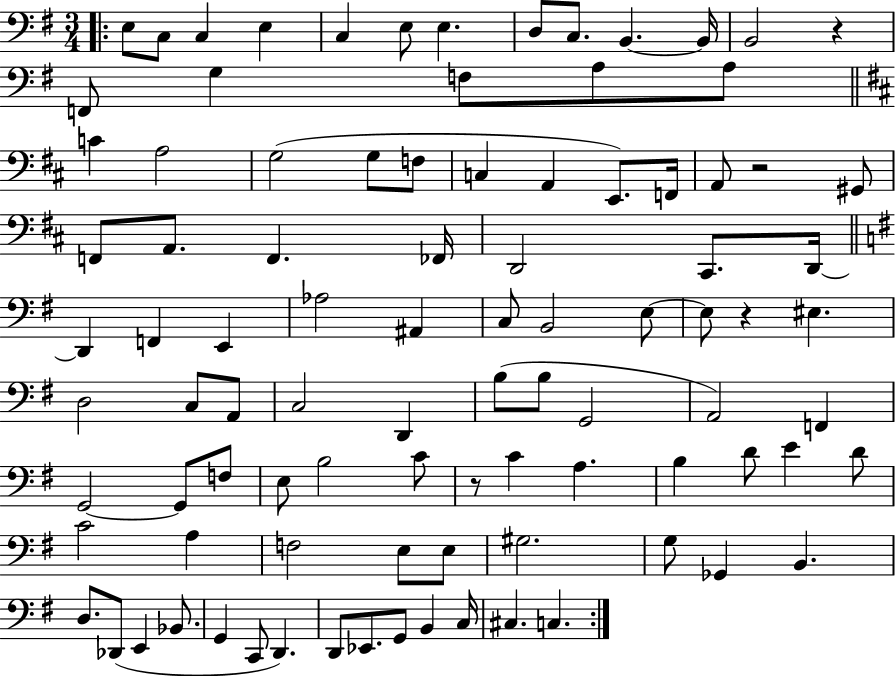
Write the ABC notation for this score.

X:1
T:
M:3/4
L:1/8
K:G clef=bass
|: E, C, C,2 E,2 | C,2 E, E,3 | D, C,3/2 B,,3- B,,/2 | B,,4 z2 |
=F,, G,2 =F, A, A, ||
K:D clef=bass
=C2 A,4 | (G,4 G, =F, | =C,2 A,,2 E,,3/2) =F,,/2 | A,, z4 ^G,, |
=F,, A,,3/2 =F,,3 _F,,/2 | D,,4 C,,3/2 D,,/2- ||
K:G clef=bass
D,,2 =F,,2 E,,2 | _A,4 ^A,,2 | C, B,,4 E,- | E, z2 ^E,3 |
D,4 C, A,, | C,4 D,,2 | (B, B, G,,4 | A,,4) =F,,2 |
G,,4- G,, =F, | E, B,4 C | z C2 A,3 | B,2 D E2 D |
C4 A,2 | =F,4 E, E, | ^G,6 | G, _G,,2 B,,3 |
D,3/2 (_D,, E,,2 _B,,3/2 | G,,2 C,, D,,3) | D,, _E,,3/2 G,, B,,2 C,/2 | ^C,3 =C,3 :|